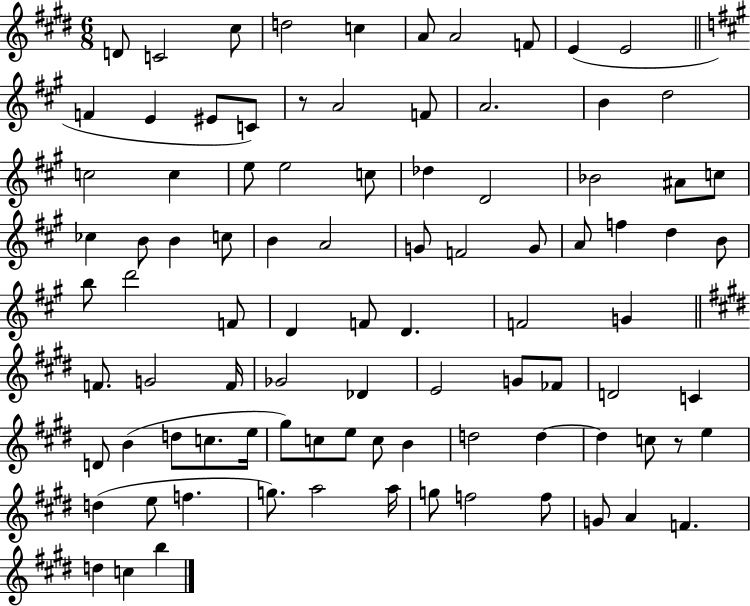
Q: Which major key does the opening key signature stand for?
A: E major